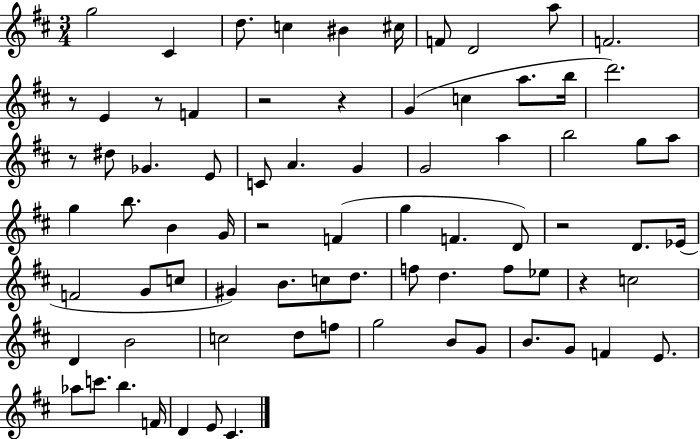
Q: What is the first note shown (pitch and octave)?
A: G5